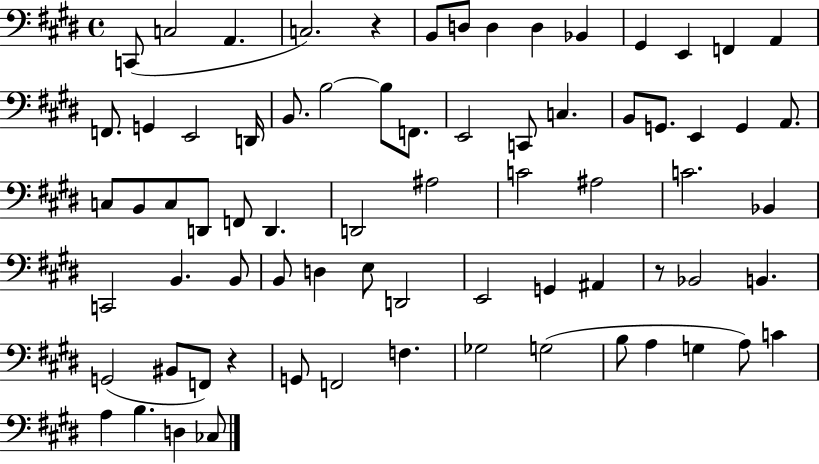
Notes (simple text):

C2/e C3/h A2/q. C3/h. R/q B2/e D3/e D3/q D3/q Bb2/q G#2/q E2/q F2/q A2/q F2/e. G2/q E2/h D2/s B2/e. B3/h B3/e F2/e. E2/h C2/e C3/q. B2/e G2/e. E2/q G2/q A2/e. C3/e B2/e C3/e D2/e F2/e D2/q. D2/h A#3/h C4/h A#3/h C4/h. Bb2/q C2/h B2/q. B2/e B2/e D3/q E3/e D2/h E2/h G2/q A#2/q R/e Bb2/h B2/q. G2/h B#2/e F2/e R/q G2/e F2/h F3/q. Gb3/h G3/h B3/e A3/q G3/q A3/e C4/q A3/q B3/q. D3/q Cb3/e